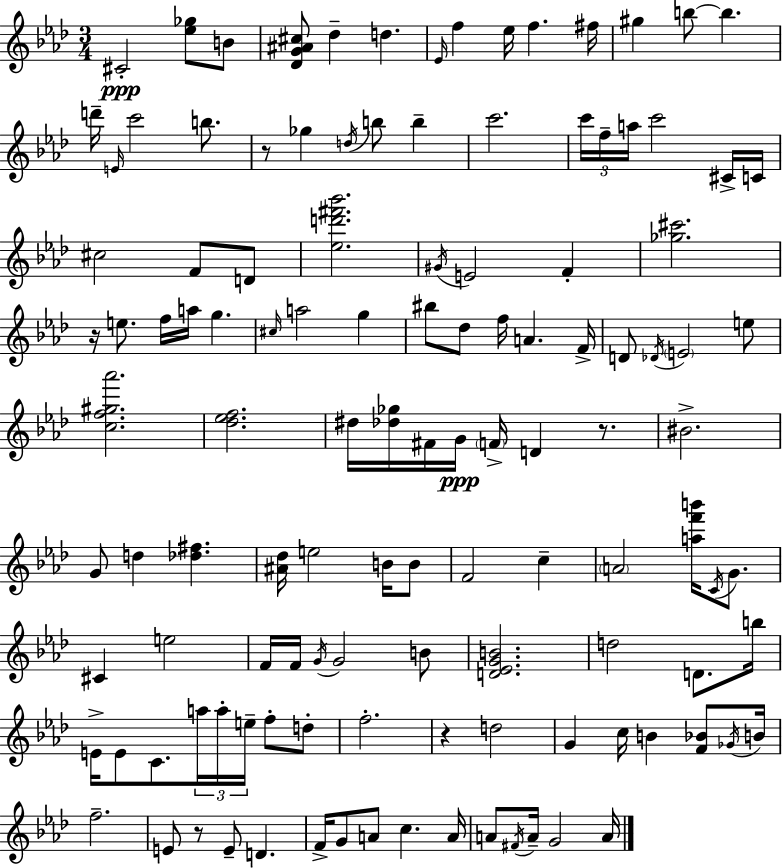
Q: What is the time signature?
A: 3/4